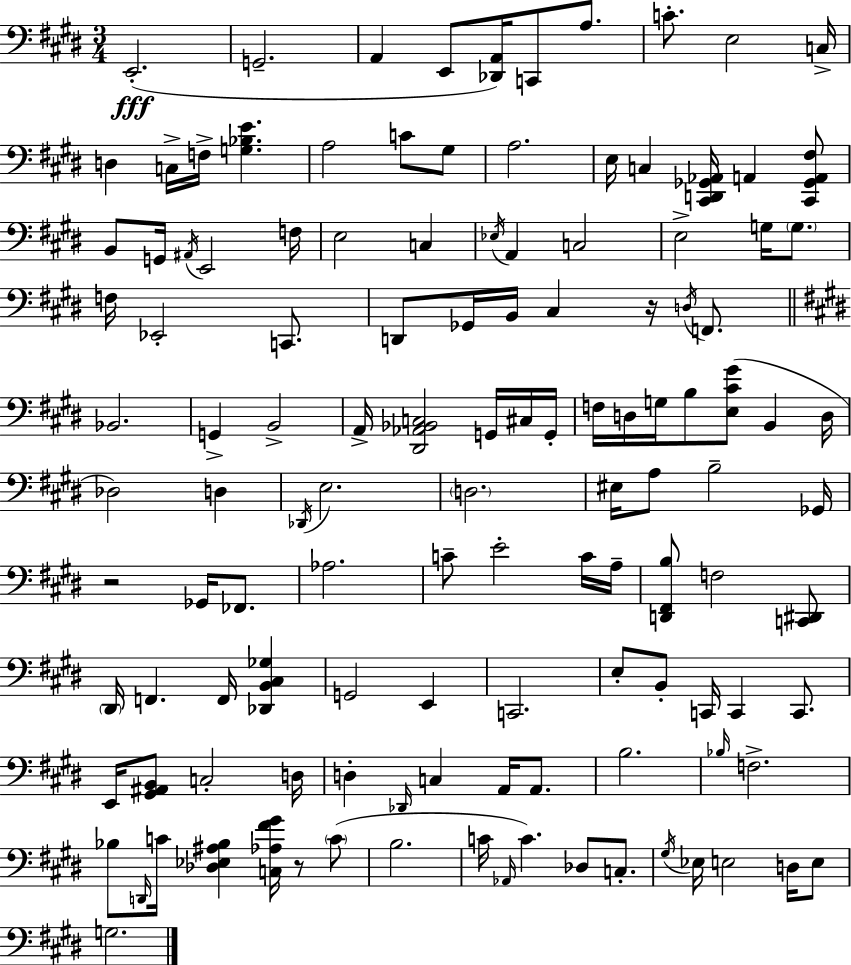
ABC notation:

X:1
T:
M:3/4
L:1/8
K:E clef=bass
(!fff!.E,,6 | !tenuto!=G,,6 | A,,2 E,, [_D,,A,,]/2) =C,, A,3/2 | .=C3/2 E,4 !accent!=C,/2 |
=D,2 !accent!=C,/2 !accent!=F,/2 [=G,_B,E]3 | A,4 =C G, | A,6 | E,/2 =C,2 [^C,,=D,,_G,,_A,,]/2 =A,,2 [^C,,_G,,=A,,F,] |
B,, =G,,/2 {/^A,,/2} E,,4 =F,/2 | E,4 =C,2 | {/_E,/2} A,,2 =C,4 | !accent!E,4 =G,/2 =G,3/2 |
=F,/2 ._E,,4 =C,,3/2 | =D,, _G,,/2 B,,/2 C,2 z/2 {/=D,/2} =F,,3/2 ||
K:E clef=bass
_B,,6 | !accent!=G,,2 !accent!B,,4 | !accent!A,,/2 [D,,_A,,_B,,=C,]4 =G,,/2 ^C,/2 .=G,,/2 | =F,/2 =D,/2 =G,/2 B, ([E,C^G] B,,2 =D,/2 |
_D,4) =D,2 | {/_D,,/2} E,6 | =D,6 | ^E,/2 A, !tenuto!B,4 _G,,/2 |
z4 _G,,/2 _F,,3/2 | _A,6 | !tenuto!=C .E4 =C/2 !tenuto!A,/2 | [=D,,F,,B,] =F,4 [=C,,^D,,] |
D,,/2 =F,,3 =F,,/2 [_D,,B,,C,_G,]2 | =G,,4 E,,2 | =C,,6 | .E, .B,, =C,,/2 =C,,2 =C,,3/2 |
E,,/2 [G,,^A,,B,,] .=C,4 =D,/2 | .=D,2 {_D,,/2} =C,2 A,,/2 A,,3/2 | B,6 | {_B,/2} !accent!=F,6 |
_B, {=D,,/2} =C/2 [_D,_E,^A,_B,]2 [=C,_A,FG]/2 z (=C | B,6 | =C/2 {_A,,/2} =C3) _D, .=C,3/2 | {/G,/2} _E,/2 =E,4 =D,/2 =E, |
=G,6 |]